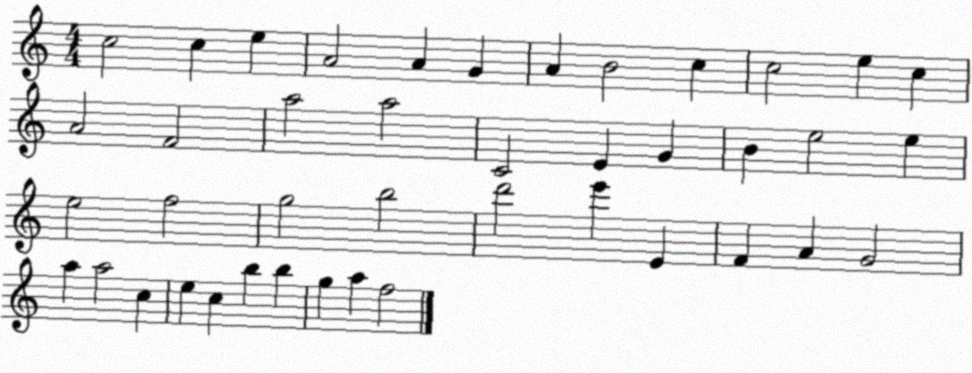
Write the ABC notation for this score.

X:1
T:
M:4/4
L:1/8
K:C
c4 c2 e2 | A4 A2 G2 | A2 B4 c2 | c4 e2 c2 |
A4 F4 | a4 a4 | C4 E2 G2 | B2 e4 e2 |
e4 f4 | g4 b4 | d'4 e'2 E2 | F2 A2 G4 |
a2 a4 c2 | e2 c2 b2 b2 | g2 a2 f4 |]